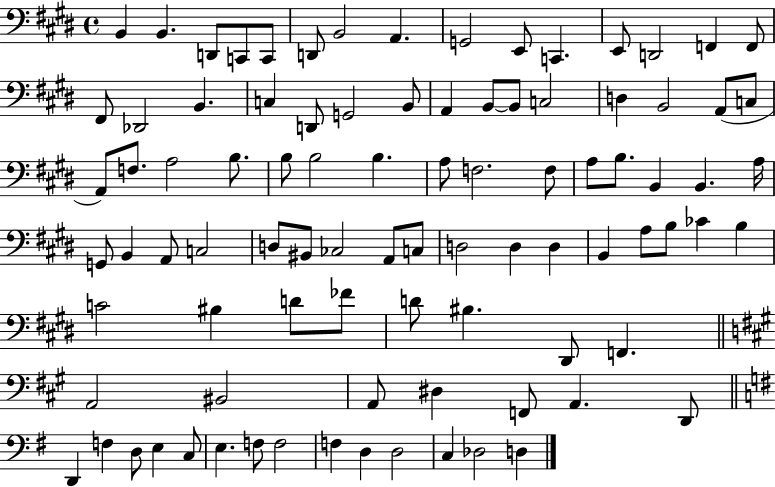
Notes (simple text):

B2/q B2/q. D2/e C2/e C2/e D2/e B2/h A2/q. G2/h E2/e C2/q. E2/e D2/h F2/q F2/e F#2/e Db2/h B2/q. C3/q D2/e G2/h B2/e A2/q B2/e B2/e C3/h D3/q B2/h A2/e C3/e A2/e F3/e. A3/h B3/e. B3/e B3/h B3/q. A3/e F3/h. F3/e A3/e B3/e. B2/q B2/q. A3/s G2/e B2/q A2/e C3/h D3/e B#2/e Cb3/h A2/e C3/e D3/h D3/q D3/q B2/q A3/e B3/e Cb4/q B3/q C4/h B#3/q D4/e Fb4/e D4/e B#3/q. D#2/e F2/q. A2/h B#2/h A2/e D#3/q F2/e A2/q. D2/e D2/q F3/q D3/e E3/q C3/e E3/q. F3/e F3/h F3/q D3/q D3/h C3/q Db3/h D3/q